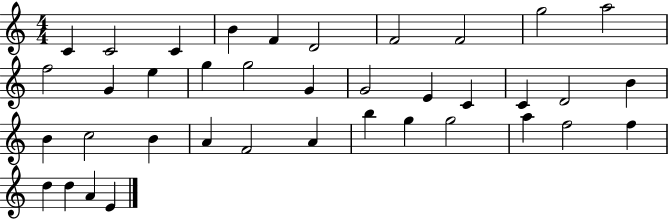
X:1
T:
M:4/4
L:1/8
K:C
C2 C4 C2 | B2 F2 D4 | F4 F4 | g4 a4 |
f4 G2 e2 | g2 g4 G2 | G4 E2 C2 | C2 D4 B2 |
B2 c4 B2 | A2 F4 A2 | b2 g2 g4 | a2 f4 f2 |
d2 d2 A2 E2 |]